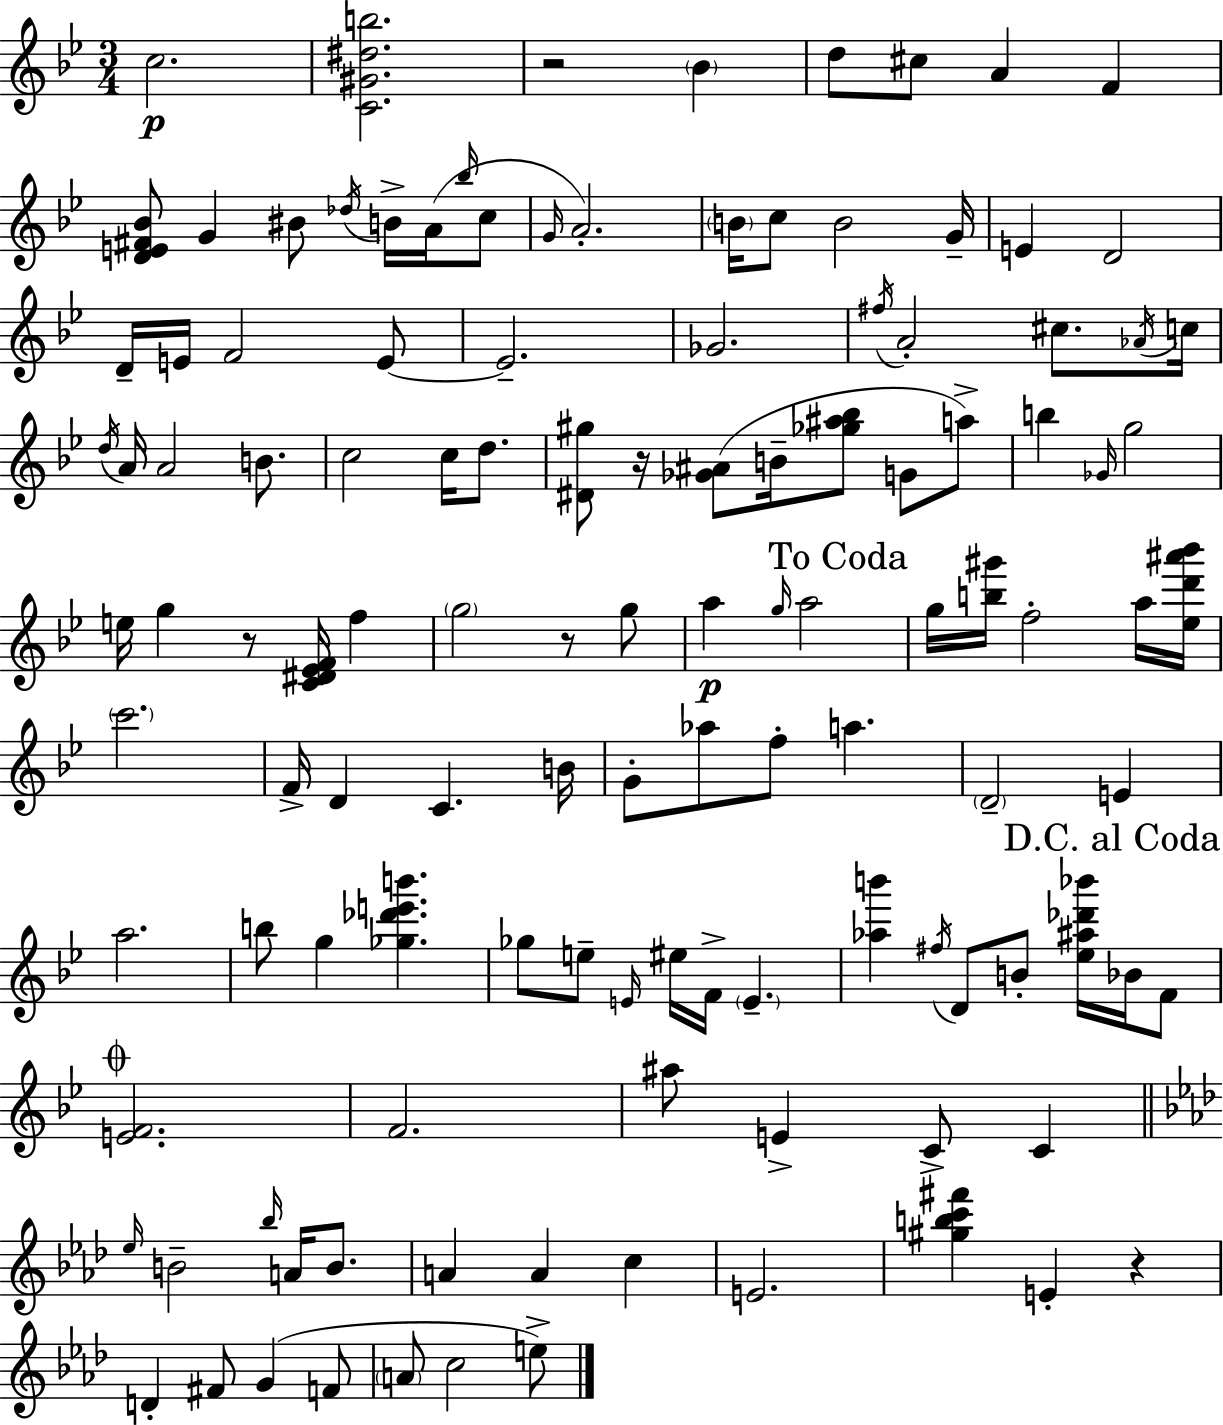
X:1
T:
M:3/4
L:1/8
K:Gm
!p!c6 | [C^G^d=b]6 | z4 B2 | d ^c A2 F2 |
[D=E^FB] G2 ^B {/_d/2} !accent!=B/2 (A/2 {_b/2} c | {G/2} .A6) | =B/2 c =B4 !tenuto!G/2 | =E2 D4 |
!tenuto!D/2 =E/2 F4 =E- | !tenuto!=E6 | _G6 | {/^f/2} .A4 ^c3/2 {/_A/2} =c/2 |
{/d/2} A/2 A4 =B3/2 | c4 c/2 d3/2 | [^D^g] z/2 ([_G^A] !tenuto!=B/2 [_g^a_b] =G !accent!=a) | =b2 {_G/2} =g4 |
=e/2 g2 z [C^D_EF]/2 f2 | g4 z g | !p!a2 {g/2} a4 "^To Coda"| g/2 [=b^g']/2 .f4 a/2 [ed'^a'_b']/2 |
c'6 | !accent!F/2 D2 C3 =B/2 | .G _a .f =a3 | !tenuto!D4 =E2 |
a6 | =b g2 [_g_d'=e'=b']3 | _g !tenuto!=e {=E/2} ^e/2 !accent!F/2 !tenuto!=E3 | [_a=b']2 {/^f/2} D .=B [e^a_d'_b']/2 _B/2 =F "^D.C. al Coda"|
!coda![=EF]6 | F6 | ^a !accent!=E2 !accent!C C2 ||
K:Fm
{e/2} !tenuto!=B4 {_b/2} =A/2 =B3/2 | =A2 =A2 c2 | =E6 | [^g=bc'^f']2 .=E2 z2 |
.=D2 ^F (G2 =F | =A c4 !accent!=e) |]